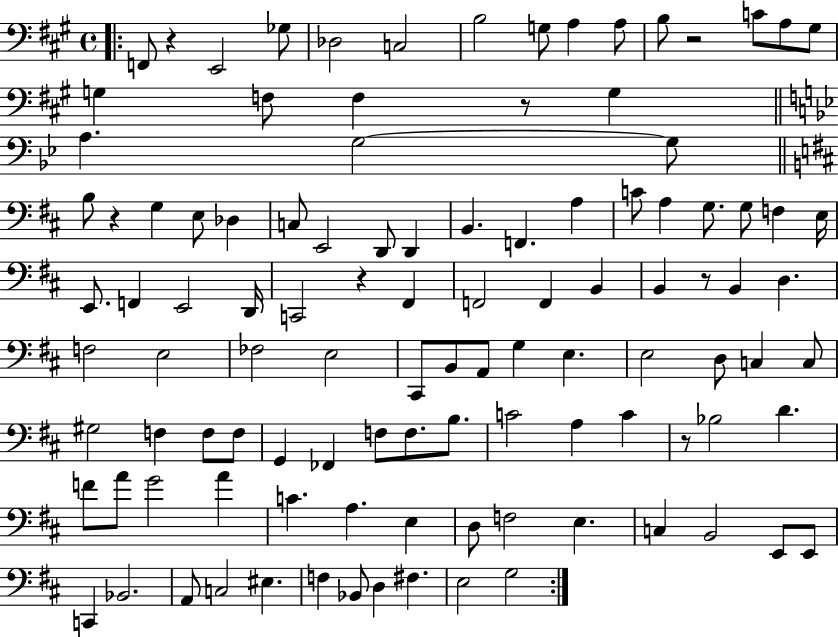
F2/e R/q E2/h Gb3/e Db3/h C3/h B3/h G3/e A3/q A3/e B3/e R/h C4/e A3/e G#3/e G3/q F3/e F3/q R/e G3/q A3/q. G3/h G3/e B3/e R/q G3/q E3/e Db3/q C3/e E2/h D2/e D2/q B2/q. F2/q. A3/q C4/e A3/q G3/e. G3/e F3/q E3/s E2/e. F2/q E2/h D2/s C2/h R/q F#2/q F2/h F2/q B2/q B2/q R/e B2/q D3/q. F3/h E3/h Fb3/h E3/h C#2/e B2/e A2/e G3/q E3/q. E3/h D3/e C3/q C3/e G#3/h F3/q F3/e F3/e G2/q Fb2/q F3/e F3/e. B3/e. C4/h A3/q C4/q R/e Bb3/h D4/q. F4/e A4/e G4/h A4/q C4/q. A3/q. E3/q D3/e F3/h E3/q. C3/q B2/h E2/e E2/e C2/q Bb2/h. A2/e C3/h E#3/q. F3/q Bb2/e D3/q F#3/q. E3/h G3/h